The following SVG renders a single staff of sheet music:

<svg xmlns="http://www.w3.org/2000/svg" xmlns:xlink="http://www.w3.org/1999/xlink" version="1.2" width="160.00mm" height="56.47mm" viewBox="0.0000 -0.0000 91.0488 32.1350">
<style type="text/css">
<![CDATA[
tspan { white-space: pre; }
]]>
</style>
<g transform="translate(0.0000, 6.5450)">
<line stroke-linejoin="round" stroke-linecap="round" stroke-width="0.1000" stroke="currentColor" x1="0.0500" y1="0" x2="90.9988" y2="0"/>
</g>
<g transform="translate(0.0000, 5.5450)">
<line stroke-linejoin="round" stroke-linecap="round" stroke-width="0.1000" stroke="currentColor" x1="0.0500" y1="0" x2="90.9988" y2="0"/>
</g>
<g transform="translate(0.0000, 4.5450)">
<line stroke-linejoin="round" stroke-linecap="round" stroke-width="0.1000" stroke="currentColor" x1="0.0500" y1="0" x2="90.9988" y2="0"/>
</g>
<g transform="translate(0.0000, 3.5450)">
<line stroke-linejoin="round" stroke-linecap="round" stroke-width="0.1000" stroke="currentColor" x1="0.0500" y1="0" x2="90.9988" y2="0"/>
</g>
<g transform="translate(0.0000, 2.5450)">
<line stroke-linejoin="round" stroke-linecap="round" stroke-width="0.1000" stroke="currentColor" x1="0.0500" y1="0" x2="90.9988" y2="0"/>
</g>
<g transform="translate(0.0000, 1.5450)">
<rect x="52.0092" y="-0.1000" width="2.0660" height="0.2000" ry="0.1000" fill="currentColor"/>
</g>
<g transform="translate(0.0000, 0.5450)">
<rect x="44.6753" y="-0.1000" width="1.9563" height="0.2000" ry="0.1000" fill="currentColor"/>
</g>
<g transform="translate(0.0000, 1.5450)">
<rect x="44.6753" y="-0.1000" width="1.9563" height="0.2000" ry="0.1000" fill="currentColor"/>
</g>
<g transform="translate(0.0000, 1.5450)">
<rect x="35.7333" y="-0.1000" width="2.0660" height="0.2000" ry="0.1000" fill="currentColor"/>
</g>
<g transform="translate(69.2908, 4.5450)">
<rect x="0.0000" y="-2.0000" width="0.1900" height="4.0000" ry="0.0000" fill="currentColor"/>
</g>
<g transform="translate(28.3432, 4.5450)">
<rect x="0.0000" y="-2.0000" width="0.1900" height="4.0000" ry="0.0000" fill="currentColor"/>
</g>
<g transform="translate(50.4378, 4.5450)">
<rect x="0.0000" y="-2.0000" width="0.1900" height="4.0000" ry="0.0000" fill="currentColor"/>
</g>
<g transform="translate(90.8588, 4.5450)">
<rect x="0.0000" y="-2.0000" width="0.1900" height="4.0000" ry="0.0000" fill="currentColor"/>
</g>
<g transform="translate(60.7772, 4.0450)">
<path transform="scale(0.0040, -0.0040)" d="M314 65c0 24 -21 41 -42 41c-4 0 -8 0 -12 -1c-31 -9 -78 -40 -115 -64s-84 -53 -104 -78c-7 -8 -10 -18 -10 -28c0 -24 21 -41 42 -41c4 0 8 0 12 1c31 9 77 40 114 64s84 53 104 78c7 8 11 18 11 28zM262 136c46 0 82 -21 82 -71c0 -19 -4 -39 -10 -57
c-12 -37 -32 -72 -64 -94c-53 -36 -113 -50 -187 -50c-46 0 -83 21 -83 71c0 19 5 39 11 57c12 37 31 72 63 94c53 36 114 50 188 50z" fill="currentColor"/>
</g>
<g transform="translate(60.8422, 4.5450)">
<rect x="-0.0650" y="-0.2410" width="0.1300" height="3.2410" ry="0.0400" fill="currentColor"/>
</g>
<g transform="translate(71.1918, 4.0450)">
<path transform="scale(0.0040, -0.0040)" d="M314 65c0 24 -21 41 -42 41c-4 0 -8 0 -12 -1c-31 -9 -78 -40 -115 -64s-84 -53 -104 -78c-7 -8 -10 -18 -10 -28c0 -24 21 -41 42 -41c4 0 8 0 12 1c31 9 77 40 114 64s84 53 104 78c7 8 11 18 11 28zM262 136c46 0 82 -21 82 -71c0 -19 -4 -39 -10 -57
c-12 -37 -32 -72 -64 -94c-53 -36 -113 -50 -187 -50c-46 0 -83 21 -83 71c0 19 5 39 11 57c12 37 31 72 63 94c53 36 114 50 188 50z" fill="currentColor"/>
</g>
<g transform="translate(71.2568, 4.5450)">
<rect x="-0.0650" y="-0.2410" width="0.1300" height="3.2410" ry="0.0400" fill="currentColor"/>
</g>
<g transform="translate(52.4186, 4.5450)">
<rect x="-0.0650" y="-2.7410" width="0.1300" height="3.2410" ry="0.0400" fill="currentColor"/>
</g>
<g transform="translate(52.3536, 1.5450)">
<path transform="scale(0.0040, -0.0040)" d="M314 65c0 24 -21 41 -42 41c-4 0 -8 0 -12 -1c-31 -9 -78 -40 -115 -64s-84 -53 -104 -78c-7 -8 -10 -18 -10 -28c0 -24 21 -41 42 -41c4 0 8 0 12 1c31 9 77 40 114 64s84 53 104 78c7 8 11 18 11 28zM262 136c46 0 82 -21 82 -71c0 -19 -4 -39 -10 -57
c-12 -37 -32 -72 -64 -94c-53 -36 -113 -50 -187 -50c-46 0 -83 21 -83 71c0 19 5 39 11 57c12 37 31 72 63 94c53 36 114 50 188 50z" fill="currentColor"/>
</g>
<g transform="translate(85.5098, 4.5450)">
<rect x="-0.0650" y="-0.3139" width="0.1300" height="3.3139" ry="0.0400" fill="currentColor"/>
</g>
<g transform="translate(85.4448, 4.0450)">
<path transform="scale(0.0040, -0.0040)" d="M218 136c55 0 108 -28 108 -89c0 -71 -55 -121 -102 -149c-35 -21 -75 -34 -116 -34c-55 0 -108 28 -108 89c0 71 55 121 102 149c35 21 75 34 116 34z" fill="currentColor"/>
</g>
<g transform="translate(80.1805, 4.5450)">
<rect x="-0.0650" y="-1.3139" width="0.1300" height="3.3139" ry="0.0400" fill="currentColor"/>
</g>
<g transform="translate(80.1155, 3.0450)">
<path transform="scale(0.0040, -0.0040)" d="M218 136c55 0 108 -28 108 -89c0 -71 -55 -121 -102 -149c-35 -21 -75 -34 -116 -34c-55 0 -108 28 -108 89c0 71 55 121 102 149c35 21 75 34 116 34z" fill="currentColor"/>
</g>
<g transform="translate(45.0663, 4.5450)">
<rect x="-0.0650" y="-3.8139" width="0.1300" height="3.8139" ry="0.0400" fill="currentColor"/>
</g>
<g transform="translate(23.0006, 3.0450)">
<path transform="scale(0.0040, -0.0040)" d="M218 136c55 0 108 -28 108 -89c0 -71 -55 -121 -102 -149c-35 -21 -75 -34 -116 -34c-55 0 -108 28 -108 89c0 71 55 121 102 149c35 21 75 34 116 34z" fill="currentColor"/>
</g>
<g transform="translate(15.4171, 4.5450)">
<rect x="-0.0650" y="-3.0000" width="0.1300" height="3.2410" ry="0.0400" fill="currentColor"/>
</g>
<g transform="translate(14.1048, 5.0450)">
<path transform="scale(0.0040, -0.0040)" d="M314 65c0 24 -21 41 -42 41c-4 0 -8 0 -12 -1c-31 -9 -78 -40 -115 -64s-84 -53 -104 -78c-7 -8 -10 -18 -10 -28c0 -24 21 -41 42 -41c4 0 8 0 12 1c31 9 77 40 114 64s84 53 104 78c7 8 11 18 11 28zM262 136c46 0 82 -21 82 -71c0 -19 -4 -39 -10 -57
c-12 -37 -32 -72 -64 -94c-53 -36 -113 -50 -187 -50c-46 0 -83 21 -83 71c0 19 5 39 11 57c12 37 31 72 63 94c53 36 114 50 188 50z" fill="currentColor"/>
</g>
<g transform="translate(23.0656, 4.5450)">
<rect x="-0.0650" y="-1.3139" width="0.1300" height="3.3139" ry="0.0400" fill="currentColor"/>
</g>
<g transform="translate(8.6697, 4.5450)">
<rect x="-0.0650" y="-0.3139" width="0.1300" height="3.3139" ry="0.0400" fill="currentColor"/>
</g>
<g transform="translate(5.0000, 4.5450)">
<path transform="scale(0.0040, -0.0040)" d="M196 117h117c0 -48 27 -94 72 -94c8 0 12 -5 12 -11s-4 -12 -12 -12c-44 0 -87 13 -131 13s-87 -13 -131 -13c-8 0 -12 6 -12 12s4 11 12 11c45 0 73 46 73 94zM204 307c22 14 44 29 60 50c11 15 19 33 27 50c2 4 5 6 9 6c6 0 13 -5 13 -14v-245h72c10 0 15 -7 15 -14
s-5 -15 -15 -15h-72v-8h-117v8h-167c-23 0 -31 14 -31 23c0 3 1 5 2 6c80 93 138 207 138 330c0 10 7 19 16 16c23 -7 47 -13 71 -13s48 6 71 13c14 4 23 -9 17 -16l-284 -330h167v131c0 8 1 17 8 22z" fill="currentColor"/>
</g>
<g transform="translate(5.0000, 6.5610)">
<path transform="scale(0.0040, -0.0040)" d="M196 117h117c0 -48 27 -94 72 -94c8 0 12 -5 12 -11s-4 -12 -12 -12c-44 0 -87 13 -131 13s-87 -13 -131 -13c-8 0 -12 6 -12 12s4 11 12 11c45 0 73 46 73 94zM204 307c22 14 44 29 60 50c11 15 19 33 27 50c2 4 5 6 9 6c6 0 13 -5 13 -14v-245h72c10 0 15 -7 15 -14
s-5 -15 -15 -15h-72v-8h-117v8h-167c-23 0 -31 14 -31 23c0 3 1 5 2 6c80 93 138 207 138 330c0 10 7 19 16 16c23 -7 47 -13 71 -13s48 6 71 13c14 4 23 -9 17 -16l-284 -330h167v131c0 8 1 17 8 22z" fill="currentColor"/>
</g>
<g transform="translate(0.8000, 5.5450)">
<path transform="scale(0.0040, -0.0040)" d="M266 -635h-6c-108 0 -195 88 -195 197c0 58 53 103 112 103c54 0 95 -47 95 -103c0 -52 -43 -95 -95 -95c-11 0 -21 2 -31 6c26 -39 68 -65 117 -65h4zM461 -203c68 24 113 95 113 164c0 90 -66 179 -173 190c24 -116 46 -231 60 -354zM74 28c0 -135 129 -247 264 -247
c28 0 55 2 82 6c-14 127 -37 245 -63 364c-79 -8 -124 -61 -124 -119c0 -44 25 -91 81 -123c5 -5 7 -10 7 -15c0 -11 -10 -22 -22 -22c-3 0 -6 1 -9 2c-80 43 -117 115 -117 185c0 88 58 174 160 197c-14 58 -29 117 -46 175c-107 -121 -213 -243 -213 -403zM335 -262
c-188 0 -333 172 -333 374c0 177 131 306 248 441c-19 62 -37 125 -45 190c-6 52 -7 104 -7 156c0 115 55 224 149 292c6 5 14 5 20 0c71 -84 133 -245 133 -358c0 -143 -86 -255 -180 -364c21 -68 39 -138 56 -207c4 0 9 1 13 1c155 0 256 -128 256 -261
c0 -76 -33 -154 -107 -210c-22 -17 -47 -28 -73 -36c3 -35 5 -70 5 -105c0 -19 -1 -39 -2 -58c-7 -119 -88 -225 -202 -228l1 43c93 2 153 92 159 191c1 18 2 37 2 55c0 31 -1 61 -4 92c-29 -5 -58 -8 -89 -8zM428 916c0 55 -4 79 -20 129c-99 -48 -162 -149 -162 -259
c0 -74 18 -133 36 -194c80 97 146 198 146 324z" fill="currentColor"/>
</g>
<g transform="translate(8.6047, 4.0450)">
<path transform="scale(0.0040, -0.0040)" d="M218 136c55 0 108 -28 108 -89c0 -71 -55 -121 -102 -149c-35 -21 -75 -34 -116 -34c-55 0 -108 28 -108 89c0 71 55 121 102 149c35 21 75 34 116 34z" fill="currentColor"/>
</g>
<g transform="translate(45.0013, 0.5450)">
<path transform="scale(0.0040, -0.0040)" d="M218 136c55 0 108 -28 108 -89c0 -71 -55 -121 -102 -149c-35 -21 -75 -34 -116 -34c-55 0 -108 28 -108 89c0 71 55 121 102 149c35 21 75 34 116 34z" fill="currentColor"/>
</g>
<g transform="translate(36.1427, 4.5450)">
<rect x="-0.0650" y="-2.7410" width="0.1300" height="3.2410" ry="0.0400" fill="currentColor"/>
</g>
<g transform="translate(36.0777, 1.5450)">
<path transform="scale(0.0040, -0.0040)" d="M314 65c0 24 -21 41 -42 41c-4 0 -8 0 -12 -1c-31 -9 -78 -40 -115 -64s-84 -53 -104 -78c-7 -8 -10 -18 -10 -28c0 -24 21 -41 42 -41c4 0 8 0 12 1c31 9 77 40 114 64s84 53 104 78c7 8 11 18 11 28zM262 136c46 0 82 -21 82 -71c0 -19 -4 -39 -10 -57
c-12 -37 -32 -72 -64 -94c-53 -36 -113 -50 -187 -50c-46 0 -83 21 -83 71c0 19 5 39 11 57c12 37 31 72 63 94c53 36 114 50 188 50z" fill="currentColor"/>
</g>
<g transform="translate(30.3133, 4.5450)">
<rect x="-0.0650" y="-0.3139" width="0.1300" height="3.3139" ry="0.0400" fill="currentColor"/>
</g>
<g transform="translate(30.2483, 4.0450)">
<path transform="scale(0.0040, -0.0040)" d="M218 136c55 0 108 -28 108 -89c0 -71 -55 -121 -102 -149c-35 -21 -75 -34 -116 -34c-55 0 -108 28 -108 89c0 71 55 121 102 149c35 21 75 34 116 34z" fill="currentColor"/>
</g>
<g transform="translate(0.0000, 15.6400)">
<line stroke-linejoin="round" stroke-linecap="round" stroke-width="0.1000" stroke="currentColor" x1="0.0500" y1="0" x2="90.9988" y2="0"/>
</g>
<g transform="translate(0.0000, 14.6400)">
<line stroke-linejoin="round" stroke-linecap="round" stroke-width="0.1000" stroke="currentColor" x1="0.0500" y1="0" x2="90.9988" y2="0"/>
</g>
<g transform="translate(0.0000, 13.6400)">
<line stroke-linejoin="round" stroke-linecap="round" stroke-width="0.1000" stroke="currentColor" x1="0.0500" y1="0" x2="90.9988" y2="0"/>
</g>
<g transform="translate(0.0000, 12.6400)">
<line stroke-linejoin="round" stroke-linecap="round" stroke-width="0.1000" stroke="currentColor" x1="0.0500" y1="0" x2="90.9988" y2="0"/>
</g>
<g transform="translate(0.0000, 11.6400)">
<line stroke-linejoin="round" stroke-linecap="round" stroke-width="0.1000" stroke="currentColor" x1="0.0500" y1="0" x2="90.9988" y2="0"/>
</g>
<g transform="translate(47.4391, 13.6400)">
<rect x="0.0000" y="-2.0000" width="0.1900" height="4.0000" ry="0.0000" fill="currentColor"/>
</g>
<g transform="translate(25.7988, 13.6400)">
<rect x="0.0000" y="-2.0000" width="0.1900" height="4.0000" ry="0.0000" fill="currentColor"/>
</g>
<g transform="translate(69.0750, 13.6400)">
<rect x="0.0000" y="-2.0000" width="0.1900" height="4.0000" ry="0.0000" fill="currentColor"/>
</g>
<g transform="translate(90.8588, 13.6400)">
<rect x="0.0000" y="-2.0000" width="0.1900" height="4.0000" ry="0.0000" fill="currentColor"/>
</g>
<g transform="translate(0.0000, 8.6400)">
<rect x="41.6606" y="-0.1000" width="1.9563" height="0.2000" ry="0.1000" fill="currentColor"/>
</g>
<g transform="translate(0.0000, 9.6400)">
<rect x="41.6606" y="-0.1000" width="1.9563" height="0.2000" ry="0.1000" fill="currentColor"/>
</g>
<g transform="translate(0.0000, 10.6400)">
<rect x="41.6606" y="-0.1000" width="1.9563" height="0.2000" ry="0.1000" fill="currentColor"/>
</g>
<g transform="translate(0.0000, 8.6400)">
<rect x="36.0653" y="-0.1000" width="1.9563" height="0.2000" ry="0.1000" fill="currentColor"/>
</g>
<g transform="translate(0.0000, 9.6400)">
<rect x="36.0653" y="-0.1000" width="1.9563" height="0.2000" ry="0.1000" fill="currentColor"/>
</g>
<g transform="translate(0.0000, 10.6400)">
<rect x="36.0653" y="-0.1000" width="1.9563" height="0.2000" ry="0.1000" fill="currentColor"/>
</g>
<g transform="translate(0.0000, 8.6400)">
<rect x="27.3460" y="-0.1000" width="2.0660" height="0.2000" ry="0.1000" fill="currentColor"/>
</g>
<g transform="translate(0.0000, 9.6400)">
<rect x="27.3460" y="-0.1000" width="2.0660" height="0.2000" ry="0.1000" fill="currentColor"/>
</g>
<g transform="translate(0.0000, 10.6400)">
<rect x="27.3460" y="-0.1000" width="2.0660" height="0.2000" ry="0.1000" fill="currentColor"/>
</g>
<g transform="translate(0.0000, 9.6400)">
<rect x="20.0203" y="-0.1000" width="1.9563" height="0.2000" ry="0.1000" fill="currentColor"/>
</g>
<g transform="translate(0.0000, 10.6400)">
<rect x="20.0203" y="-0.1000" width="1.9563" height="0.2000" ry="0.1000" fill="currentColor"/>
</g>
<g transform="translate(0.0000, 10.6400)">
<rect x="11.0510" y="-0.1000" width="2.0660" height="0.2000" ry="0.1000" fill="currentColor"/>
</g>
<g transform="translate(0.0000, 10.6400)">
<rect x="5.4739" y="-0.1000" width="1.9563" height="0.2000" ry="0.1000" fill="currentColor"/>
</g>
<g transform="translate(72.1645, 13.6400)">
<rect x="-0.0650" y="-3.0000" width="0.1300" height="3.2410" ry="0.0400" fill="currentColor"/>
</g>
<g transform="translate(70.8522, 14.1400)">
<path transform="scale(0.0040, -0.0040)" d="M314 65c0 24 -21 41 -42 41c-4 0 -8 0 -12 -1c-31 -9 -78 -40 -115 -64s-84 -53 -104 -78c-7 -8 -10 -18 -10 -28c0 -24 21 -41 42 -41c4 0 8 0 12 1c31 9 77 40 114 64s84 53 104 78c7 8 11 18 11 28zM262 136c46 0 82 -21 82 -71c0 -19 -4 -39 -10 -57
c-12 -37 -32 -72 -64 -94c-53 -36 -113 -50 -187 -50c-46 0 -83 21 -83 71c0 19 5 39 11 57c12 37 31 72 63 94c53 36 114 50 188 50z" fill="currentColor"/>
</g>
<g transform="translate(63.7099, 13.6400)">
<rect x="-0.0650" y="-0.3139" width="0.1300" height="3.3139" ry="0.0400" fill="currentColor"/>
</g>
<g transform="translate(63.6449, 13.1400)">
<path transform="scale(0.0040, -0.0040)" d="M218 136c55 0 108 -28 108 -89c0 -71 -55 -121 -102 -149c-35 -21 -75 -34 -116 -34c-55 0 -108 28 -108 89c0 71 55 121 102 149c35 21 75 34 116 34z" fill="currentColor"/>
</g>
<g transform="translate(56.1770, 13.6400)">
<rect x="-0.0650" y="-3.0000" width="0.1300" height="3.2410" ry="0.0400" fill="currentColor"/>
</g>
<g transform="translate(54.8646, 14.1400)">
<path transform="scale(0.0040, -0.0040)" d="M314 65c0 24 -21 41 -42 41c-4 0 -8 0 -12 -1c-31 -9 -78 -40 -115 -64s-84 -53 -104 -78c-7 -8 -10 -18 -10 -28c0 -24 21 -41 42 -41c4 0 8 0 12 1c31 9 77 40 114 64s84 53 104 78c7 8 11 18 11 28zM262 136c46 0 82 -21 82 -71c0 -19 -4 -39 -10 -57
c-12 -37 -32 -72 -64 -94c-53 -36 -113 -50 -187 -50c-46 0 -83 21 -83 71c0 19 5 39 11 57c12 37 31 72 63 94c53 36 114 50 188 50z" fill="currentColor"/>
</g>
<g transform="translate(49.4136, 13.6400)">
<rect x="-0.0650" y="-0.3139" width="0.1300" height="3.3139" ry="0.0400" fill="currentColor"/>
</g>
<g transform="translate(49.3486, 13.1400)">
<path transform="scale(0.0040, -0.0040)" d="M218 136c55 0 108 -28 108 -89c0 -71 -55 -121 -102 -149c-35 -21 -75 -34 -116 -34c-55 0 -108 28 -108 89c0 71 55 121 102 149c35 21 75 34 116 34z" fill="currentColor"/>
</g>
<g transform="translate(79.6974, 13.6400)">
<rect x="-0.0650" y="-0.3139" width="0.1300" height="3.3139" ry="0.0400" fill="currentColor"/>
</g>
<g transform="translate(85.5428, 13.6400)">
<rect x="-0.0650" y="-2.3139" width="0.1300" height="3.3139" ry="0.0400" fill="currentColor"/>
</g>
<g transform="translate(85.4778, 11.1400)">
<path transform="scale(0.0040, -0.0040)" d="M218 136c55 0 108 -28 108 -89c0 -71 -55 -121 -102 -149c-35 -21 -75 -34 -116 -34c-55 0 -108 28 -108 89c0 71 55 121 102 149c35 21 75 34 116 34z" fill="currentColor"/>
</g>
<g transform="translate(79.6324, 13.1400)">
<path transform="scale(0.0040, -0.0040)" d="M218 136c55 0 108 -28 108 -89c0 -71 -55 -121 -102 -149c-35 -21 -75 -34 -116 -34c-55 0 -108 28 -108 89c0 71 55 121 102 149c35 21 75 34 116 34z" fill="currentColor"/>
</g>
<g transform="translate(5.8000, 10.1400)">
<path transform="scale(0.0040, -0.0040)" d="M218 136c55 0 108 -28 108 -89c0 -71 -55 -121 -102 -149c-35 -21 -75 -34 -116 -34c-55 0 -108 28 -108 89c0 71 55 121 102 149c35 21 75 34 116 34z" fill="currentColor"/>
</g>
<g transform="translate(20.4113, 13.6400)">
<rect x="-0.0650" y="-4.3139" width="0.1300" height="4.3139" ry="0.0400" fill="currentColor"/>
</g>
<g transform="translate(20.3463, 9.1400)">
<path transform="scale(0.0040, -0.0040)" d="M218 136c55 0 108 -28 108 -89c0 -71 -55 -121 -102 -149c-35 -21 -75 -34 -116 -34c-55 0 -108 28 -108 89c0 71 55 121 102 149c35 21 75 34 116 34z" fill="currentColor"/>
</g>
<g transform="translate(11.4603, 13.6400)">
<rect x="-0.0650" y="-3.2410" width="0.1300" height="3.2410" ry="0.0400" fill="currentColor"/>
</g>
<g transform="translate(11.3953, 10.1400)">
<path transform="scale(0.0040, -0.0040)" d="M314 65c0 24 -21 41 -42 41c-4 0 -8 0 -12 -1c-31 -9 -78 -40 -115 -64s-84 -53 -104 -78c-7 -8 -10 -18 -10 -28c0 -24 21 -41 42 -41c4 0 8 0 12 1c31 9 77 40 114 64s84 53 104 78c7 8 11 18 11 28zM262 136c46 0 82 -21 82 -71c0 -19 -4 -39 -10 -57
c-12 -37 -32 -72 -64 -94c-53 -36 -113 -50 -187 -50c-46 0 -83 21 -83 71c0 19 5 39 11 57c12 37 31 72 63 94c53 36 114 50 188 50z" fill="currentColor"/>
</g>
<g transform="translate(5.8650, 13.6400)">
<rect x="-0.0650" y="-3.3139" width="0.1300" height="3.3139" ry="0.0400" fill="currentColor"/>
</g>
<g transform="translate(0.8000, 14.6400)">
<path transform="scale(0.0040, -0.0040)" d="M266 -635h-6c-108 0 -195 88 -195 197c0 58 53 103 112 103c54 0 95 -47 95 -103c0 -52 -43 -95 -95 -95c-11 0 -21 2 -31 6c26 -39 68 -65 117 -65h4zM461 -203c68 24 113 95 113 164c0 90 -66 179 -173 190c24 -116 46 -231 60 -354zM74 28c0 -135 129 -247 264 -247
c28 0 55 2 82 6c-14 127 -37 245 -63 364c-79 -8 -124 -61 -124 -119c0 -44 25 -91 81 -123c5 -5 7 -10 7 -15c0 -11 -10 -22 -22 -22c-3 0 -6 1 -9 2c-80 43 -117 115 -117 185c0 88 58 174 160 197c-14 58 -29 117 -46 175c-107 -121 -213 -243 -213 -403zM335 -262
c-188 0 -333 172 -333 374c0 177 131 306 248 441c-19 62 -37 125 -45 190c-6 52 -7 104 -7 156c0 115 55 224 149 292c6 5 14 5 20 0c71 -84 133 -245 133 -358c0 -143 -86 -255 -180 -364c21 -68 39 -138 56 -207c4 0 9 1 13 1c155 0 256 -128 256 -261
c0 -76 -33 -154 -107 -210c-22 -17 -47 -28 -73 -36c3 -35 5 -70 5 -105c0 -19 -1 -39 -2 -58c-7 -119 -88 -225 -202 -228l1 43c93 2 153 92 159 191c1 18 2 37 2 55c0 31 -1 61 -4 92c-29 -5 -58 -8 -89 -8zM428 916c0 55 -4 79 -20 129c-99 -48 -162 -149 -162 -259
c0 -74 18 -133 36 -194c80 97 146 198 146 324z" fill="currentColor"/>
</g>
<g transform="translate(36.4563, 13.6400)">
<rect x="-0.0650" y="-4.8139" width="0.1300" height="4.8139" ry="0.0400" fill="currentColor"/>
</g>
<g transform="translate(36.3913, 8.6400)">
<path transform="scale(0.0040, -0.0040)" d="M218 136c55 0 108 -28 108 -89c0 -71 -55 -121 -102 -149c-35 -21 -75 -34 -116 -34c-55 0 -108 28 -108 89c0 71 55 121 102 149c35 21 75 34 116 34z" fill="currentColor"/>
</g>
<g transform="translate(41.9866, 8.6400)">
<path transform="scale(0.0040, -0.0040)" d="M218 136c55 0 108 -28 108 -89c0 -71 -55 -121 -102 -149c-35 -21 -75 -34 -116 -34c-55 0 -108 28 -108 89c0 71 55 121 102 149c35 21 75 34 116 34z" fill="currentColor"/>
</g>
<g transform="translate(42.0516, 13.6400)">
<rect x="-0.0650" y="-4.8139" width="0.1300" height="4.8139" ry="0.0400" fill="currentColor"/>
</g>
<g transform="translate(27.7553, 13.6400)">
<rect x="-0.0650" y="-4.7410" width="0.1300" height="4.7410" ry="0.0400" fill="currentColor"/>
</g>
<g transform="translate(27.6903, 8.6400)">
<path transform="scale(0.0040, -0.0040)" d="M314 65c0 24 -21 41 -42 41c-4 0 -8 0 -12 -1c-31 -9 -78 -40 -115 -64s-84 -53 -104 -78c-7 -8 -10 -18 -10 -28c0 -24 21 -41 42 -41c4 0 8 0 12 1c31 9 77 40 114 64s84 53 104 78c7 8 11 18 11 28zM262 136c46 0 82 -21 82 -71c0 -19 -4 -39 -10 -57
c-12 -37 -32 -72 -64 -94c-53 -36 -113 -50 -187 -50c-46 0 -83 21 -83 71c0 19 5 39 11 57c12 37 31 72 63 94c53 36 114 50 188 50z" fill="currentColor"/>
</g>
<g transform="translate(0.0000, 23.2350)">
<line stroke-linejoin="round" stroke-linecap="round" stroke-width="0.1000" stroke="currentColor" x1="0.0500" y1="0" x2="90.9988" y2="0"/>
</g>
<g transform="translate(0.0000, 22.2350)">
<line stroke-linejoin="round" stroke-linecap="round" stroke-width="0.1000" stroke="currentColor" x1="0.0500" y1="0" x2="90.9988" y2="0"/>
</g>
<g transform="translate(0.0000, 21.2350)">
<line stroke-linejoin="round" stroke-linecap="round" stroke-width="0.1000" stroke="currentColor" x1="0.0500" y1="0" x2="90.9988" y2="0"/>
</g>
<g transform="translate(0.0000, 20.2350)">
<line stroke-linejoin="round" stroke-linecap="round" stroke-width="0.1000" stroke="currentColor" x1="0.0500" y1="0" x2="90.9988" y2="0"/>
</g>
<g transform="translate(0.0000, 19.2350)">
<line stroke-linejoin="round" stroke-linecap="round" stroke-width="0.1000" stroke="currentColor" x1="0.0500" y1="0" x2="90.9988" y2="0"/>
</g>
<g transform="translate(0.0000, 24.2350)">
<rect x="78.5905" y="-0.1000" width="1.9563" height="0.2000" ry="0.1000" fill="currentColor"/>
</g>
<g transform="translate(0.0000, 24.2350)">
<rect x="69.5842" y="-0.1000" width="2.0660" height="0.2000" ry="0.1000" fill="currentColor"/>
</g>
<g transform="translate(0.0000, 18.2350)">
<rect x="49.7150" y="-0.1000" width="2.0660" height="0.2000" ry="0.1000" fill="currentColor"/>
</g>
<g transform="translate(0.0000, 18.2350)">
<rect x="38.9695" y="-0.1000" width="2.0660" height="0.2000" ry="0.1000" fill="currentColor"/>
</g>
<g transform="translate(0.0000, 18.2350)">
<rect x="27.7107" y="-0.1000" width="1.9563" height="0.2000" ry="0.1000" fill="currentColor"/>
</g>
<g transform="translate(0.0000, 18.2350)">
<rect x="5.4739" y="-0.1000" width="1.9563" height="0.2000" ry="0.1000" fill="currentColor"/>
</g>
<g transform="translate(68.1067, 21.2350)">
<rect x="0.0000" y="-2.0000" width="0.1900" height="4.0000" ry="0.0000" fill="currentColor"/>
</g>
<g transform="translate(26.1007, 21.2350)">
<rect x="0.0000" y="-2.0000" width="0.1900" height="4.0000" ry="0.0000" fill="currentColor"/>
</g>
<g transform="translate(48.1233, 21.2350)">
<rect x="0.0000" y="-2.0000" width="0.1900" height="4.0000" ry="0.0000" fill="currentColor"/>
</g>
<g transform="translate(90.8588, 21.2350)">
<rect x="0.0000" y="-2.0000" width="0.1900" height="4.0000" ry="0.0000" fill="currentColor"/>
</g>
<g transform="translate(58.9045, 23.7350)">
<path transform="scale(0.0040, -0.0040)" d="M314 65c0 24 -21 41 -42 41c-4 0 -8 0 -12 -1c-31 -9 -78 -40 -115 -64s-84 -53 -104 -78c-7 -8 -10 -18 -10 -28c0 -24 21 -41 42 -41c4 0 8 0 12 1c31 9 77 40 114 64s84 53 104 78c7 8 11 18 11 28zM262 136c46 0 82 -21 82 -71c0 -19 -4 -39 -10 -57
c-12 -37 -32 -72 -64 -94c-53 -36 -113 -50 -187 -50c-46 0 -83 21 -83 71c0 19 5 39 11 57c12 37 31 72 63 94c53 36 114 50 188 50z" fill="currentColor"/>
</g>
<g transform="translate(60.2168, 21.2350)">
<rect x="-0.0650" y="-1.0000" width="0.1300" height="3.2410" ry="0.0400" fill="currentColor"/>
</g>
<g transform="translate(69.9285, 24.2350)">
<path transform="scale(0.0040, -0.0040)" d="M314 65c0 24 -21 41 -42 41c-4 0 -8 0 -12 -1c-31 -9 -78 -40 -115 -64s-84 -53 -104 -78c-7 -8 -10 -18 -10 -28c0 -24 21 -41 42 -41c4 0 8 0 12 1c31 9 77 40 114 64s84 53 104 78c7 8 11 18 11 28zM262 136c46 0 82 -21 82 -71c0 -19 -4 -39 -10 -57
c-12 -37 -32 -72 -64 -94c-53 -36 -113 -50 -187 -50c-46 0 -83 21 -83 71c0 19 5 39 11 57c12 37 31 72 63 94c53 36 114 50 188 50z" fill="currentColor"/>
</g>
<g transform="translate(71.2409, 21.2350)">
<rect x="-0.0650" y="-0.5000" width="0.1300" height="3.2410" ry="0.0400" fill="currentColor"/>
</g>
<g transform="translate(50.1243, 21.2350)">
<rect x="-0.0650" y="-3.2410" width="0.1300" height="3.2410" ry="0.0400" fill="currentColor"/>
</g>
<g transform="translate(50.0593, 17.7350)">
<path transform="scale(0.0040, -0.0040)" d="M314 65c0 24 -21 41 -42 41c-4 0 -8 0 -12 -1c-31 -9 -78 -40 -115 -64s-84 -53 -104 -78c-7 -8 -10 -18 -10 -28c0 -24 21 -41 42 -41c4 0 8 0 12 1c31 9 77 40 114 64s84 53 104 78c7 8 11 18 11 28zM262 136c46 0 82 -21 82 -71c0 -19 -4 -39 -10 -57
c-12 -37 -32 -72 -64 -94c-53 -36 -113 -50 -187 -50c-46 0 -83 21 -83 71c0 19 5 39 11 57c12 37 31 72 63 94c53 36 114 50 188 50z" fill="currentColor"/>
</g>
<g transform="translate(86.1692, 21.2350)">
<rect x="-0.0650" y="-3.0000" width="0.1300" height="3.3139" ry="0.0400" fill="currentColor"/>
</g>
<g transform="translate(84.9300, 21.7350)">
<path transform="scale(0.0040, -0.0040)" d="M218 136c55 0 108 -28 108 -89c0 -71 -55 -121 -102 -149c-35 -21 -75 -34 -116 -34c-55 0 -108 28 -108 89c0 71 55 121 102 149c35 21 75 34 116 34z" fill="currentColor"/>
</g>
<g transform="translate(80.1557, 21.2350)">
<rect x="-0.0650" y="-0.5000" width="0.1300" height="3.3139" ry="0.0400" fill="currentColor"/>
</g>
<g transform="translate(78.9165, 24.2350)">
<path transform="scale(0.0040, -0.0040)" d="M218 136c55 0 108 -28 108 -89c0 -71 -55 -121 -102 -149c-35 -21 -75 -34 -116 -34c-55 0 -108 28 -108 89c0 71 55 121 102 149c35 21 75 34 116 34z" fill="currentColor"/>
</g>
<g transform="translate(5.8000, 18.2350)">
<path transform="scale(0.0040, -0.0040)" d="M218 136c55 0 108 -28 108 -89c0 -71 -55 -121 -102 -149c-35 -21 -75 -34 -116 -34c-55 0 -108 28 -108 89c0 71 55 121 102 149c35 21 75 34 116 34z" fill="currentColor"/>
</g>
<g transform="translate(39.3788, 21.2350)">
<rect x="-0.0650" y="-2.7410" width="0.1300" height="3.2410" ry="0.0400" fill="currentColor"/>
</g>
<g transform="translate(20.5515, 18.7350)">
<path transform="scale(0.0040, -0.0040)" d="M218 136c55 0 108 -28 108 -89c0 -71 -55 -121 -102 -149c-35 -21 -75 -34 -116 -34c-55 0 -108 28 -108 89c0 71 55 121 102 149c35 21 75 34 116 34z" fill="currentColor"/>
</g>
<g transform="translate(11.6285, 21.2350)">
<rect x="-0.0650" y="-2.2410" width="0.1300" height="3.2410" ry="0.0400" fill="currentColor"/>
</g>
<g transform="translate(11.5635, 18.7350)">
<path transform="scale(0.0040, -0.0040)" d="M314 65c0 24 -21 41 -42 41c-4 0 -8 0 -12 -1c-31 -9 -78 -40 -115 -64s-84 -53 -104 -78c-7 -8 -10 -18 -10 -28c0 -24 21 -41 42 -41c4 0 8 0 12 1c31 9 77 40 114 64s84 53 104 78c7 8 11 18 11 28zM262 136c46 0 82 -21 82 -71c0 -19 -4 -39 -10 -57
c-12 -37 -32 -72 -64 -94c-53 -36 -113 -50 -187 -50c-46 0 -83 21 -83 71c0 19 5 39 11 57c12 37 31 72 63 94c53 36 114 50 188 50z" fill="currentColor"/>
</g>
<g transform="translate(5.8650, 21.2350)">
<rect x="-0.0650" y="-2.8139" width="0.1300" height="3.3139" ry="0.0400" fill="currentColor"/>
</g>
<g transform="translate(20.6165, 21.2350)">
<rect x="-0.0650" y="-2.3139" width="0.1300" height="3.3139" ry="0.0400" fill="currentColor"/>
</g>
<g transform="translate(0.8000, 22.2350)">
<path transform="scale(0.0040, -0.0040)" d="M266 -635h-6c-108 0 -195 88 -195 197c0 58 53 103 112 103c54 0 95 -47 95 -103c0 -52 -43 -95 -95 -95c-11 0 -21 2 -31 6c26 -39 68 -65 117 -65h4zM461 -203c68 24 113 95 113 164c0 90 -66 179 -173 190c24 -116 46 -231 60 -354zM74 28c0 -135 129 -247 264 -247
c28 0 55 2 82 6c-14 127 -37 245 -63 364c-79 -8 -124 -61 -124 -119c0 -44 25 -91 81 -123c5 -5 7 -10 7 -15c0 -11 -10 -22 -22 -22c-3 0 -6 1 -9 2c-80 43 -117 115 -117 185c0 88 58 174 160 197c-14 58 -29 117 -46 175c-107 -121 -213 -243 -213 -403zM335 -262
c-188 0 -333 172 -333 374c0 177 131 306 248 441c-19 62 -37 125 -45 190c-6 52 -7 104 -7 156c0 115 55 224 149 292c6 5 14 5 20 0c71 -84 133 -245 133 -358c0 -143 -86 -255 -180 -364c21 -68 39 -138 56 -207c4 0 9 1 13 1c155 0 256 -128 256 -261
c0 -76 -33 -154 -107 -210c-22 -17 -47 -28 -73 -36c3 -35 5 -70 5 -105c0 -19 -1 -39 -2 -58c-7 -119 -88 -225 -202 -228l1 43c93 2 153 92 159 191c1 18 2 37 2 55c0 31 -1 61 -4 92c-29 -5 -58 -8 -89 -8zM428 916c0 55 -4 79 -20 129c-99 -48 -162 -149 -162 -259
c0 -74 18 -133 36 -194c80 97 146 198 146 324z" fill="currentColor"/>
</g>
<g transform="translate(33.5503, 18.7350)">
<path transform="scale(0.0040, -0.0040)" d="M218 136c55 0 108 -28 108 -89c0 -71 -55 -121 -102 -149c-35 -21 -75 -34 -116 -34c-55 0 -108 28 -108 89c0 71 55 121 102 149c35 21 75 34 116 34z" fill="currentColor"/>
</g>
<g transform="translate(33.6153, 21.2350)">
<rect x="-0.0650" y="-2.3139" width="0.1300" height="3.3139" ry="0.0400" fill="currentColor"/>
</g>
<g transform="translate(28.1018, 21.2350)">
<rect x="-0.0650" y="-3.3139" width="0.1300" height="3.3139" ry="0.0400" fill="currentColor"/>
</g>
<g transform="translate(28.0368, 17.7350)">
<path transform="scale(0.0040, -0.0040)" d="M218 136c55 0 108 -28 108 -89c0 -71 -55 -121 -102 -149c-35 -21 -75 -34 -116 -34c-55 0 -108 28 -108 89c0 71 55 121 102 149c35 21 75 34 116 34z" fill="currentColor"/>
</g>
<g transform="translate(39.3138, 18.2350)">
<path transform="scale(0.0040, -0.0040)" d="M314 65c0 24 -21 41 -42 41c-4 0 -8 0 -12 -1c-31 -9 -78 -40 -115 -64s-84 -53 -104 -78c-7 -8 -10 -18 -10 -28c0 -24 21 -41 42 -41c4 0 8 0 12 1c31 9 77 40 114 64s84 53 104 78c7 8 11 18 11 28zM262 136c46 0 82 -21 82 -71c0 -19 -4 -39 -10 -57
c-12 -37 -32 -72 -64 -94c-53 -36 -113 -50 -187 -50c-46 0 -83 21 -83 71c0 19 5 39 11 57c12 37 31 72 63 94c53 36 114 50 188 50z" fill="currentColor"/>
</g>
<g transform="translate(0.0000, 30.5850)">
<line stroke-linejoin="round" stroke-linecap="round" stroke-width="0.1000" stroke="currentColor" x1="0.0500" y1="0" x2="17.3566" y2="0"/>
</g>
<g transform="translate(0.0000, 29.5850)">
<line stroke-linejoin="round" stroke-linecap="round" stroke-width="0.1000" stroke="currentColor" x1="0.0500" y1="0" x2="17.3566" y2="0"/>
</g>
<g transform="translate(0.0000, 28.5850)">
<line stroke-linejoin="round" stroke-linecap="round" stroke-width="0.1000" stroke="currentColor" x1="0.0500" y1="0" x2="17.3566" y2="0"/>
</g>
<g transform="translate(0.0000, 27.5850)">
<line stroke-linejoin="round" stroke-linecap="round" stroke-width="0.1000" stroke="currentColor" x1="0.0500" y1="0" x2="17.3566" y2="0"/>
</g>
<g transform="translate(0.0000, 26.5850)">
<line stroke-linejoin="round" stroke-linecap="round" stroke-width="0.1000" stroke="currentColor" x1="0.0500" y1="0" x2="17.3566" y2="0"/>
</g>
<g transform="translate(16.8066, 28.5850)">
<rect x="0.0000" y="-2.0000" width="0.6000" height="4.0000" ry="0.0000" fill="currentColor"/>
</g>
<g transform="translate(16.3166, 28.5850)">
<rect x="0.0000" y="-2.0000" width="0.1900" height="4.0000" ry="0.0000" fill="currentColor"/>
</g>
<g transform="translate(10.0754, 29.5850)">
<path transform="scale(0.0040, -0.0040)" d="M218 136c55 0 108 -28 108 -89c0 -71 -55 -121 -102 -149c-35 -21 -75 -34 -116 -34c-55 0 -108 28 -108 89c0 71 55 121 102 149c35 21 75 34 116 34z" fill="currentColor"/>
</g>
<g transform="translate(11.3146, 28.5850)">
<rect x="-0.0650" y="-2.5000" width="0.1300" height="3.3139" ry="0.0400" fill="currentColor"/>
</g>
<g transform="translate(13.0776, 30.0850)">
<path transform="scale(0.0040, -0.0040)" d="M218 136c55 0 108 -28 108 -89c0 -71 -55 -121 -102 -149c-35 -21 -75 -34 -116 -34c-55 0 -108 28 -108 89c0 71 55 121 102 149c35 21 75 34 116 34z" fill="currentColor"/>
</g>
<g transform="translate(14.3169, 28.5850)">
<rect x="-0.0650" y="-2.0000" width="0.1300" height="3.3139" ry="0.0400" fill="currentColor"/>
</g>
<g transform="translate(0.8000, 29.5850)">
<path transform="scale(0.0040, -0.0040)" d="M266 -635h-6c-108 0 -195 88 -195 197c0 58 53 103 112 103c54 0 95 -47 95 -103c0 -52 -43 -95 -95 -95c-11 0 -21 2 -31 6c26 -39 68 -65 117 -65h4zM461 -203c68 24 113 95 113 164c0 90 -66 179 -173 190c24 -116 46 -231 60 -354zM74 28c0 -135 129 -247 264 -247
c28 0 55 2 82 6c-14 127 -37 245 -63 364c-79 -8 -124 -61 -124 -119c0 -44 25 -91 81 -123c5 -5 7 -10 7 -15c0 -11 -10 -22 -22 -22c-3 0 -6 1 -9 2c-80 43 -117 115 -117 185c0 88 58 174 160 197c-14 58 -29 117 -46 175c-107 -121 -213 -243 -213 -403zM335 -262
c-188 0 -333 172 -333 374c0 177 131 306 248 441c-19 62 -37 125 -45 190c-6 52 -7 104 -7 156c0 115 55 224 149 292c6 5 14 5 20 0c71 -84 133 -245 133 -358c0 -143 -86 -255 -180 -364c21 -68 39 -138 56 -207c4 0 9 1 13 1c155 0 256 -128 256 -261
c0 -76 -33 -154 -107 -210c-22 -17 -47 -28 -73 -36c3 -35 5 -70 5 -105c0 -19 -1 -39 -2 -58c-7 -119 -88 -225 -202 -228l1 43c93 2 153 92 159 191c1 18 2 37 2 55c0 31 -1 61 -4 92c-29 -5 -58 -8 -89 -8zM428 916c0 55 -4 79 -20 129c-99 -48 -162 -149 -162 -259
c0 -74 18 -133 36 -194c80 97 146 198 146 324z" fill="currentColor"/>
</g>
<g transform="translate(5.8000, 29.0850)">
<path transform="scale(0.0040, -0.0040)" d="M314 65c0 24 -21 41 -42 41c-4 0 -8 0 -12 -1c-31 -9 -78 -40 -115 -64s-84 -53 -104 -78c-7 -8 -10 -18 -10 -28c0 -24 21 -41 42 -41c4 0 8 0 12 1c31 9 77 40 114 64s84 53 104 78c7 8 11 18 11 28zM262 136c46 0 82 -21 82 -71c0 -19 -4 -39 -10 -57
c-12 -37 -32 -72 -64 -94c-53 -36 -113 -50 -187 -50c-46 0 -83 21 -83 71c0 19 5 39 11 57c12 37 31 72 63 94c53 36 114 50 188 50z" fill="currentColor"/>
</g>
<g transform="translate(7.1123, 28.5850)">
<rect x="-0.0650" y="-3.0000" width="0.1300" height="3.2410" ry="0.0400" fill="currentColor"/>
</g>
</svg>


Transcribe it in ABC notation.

X:1
T:
M:4/4
L:1/8
K:C
c2 A4 e2 | c2 a4 c'2 | a4 c4 | c4 e2 c2 |
b2 b4 d'2 | e'4 e'2 e'2 | c2 A4 c2 | A4 c2 g2 |
a2 g4 g2 | b2 g2 a4 | b4 D4 | C4 C2 A2 |
A4 G2 F2 |]